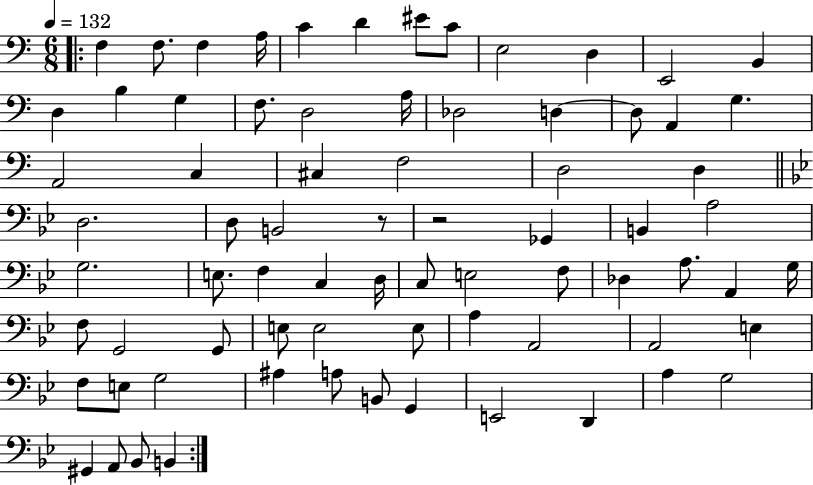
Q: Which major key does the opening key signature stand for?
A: C major